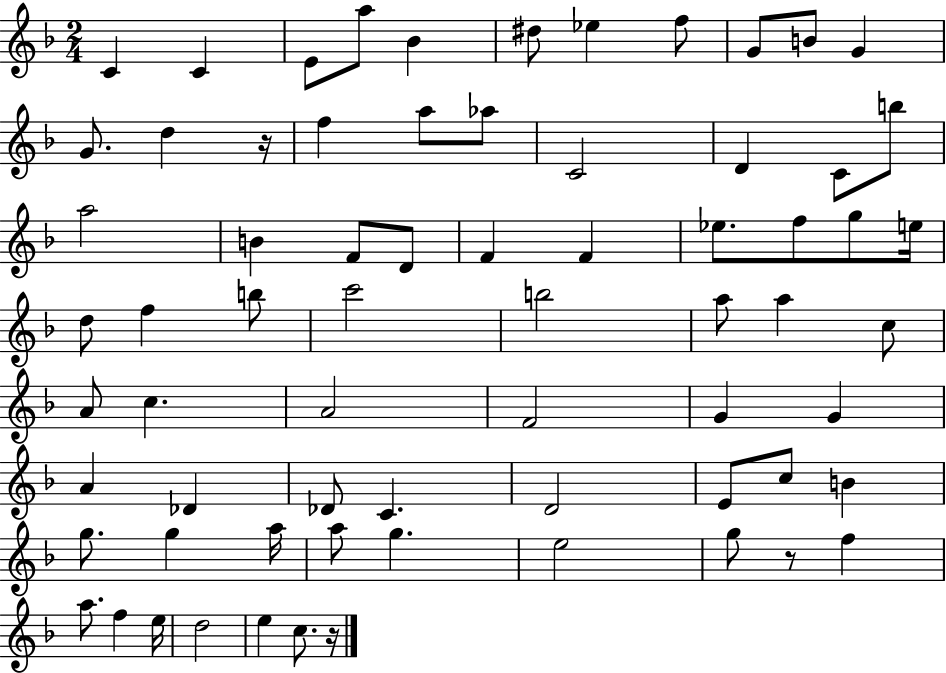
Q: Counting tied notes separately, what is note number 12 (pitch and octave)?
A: G4